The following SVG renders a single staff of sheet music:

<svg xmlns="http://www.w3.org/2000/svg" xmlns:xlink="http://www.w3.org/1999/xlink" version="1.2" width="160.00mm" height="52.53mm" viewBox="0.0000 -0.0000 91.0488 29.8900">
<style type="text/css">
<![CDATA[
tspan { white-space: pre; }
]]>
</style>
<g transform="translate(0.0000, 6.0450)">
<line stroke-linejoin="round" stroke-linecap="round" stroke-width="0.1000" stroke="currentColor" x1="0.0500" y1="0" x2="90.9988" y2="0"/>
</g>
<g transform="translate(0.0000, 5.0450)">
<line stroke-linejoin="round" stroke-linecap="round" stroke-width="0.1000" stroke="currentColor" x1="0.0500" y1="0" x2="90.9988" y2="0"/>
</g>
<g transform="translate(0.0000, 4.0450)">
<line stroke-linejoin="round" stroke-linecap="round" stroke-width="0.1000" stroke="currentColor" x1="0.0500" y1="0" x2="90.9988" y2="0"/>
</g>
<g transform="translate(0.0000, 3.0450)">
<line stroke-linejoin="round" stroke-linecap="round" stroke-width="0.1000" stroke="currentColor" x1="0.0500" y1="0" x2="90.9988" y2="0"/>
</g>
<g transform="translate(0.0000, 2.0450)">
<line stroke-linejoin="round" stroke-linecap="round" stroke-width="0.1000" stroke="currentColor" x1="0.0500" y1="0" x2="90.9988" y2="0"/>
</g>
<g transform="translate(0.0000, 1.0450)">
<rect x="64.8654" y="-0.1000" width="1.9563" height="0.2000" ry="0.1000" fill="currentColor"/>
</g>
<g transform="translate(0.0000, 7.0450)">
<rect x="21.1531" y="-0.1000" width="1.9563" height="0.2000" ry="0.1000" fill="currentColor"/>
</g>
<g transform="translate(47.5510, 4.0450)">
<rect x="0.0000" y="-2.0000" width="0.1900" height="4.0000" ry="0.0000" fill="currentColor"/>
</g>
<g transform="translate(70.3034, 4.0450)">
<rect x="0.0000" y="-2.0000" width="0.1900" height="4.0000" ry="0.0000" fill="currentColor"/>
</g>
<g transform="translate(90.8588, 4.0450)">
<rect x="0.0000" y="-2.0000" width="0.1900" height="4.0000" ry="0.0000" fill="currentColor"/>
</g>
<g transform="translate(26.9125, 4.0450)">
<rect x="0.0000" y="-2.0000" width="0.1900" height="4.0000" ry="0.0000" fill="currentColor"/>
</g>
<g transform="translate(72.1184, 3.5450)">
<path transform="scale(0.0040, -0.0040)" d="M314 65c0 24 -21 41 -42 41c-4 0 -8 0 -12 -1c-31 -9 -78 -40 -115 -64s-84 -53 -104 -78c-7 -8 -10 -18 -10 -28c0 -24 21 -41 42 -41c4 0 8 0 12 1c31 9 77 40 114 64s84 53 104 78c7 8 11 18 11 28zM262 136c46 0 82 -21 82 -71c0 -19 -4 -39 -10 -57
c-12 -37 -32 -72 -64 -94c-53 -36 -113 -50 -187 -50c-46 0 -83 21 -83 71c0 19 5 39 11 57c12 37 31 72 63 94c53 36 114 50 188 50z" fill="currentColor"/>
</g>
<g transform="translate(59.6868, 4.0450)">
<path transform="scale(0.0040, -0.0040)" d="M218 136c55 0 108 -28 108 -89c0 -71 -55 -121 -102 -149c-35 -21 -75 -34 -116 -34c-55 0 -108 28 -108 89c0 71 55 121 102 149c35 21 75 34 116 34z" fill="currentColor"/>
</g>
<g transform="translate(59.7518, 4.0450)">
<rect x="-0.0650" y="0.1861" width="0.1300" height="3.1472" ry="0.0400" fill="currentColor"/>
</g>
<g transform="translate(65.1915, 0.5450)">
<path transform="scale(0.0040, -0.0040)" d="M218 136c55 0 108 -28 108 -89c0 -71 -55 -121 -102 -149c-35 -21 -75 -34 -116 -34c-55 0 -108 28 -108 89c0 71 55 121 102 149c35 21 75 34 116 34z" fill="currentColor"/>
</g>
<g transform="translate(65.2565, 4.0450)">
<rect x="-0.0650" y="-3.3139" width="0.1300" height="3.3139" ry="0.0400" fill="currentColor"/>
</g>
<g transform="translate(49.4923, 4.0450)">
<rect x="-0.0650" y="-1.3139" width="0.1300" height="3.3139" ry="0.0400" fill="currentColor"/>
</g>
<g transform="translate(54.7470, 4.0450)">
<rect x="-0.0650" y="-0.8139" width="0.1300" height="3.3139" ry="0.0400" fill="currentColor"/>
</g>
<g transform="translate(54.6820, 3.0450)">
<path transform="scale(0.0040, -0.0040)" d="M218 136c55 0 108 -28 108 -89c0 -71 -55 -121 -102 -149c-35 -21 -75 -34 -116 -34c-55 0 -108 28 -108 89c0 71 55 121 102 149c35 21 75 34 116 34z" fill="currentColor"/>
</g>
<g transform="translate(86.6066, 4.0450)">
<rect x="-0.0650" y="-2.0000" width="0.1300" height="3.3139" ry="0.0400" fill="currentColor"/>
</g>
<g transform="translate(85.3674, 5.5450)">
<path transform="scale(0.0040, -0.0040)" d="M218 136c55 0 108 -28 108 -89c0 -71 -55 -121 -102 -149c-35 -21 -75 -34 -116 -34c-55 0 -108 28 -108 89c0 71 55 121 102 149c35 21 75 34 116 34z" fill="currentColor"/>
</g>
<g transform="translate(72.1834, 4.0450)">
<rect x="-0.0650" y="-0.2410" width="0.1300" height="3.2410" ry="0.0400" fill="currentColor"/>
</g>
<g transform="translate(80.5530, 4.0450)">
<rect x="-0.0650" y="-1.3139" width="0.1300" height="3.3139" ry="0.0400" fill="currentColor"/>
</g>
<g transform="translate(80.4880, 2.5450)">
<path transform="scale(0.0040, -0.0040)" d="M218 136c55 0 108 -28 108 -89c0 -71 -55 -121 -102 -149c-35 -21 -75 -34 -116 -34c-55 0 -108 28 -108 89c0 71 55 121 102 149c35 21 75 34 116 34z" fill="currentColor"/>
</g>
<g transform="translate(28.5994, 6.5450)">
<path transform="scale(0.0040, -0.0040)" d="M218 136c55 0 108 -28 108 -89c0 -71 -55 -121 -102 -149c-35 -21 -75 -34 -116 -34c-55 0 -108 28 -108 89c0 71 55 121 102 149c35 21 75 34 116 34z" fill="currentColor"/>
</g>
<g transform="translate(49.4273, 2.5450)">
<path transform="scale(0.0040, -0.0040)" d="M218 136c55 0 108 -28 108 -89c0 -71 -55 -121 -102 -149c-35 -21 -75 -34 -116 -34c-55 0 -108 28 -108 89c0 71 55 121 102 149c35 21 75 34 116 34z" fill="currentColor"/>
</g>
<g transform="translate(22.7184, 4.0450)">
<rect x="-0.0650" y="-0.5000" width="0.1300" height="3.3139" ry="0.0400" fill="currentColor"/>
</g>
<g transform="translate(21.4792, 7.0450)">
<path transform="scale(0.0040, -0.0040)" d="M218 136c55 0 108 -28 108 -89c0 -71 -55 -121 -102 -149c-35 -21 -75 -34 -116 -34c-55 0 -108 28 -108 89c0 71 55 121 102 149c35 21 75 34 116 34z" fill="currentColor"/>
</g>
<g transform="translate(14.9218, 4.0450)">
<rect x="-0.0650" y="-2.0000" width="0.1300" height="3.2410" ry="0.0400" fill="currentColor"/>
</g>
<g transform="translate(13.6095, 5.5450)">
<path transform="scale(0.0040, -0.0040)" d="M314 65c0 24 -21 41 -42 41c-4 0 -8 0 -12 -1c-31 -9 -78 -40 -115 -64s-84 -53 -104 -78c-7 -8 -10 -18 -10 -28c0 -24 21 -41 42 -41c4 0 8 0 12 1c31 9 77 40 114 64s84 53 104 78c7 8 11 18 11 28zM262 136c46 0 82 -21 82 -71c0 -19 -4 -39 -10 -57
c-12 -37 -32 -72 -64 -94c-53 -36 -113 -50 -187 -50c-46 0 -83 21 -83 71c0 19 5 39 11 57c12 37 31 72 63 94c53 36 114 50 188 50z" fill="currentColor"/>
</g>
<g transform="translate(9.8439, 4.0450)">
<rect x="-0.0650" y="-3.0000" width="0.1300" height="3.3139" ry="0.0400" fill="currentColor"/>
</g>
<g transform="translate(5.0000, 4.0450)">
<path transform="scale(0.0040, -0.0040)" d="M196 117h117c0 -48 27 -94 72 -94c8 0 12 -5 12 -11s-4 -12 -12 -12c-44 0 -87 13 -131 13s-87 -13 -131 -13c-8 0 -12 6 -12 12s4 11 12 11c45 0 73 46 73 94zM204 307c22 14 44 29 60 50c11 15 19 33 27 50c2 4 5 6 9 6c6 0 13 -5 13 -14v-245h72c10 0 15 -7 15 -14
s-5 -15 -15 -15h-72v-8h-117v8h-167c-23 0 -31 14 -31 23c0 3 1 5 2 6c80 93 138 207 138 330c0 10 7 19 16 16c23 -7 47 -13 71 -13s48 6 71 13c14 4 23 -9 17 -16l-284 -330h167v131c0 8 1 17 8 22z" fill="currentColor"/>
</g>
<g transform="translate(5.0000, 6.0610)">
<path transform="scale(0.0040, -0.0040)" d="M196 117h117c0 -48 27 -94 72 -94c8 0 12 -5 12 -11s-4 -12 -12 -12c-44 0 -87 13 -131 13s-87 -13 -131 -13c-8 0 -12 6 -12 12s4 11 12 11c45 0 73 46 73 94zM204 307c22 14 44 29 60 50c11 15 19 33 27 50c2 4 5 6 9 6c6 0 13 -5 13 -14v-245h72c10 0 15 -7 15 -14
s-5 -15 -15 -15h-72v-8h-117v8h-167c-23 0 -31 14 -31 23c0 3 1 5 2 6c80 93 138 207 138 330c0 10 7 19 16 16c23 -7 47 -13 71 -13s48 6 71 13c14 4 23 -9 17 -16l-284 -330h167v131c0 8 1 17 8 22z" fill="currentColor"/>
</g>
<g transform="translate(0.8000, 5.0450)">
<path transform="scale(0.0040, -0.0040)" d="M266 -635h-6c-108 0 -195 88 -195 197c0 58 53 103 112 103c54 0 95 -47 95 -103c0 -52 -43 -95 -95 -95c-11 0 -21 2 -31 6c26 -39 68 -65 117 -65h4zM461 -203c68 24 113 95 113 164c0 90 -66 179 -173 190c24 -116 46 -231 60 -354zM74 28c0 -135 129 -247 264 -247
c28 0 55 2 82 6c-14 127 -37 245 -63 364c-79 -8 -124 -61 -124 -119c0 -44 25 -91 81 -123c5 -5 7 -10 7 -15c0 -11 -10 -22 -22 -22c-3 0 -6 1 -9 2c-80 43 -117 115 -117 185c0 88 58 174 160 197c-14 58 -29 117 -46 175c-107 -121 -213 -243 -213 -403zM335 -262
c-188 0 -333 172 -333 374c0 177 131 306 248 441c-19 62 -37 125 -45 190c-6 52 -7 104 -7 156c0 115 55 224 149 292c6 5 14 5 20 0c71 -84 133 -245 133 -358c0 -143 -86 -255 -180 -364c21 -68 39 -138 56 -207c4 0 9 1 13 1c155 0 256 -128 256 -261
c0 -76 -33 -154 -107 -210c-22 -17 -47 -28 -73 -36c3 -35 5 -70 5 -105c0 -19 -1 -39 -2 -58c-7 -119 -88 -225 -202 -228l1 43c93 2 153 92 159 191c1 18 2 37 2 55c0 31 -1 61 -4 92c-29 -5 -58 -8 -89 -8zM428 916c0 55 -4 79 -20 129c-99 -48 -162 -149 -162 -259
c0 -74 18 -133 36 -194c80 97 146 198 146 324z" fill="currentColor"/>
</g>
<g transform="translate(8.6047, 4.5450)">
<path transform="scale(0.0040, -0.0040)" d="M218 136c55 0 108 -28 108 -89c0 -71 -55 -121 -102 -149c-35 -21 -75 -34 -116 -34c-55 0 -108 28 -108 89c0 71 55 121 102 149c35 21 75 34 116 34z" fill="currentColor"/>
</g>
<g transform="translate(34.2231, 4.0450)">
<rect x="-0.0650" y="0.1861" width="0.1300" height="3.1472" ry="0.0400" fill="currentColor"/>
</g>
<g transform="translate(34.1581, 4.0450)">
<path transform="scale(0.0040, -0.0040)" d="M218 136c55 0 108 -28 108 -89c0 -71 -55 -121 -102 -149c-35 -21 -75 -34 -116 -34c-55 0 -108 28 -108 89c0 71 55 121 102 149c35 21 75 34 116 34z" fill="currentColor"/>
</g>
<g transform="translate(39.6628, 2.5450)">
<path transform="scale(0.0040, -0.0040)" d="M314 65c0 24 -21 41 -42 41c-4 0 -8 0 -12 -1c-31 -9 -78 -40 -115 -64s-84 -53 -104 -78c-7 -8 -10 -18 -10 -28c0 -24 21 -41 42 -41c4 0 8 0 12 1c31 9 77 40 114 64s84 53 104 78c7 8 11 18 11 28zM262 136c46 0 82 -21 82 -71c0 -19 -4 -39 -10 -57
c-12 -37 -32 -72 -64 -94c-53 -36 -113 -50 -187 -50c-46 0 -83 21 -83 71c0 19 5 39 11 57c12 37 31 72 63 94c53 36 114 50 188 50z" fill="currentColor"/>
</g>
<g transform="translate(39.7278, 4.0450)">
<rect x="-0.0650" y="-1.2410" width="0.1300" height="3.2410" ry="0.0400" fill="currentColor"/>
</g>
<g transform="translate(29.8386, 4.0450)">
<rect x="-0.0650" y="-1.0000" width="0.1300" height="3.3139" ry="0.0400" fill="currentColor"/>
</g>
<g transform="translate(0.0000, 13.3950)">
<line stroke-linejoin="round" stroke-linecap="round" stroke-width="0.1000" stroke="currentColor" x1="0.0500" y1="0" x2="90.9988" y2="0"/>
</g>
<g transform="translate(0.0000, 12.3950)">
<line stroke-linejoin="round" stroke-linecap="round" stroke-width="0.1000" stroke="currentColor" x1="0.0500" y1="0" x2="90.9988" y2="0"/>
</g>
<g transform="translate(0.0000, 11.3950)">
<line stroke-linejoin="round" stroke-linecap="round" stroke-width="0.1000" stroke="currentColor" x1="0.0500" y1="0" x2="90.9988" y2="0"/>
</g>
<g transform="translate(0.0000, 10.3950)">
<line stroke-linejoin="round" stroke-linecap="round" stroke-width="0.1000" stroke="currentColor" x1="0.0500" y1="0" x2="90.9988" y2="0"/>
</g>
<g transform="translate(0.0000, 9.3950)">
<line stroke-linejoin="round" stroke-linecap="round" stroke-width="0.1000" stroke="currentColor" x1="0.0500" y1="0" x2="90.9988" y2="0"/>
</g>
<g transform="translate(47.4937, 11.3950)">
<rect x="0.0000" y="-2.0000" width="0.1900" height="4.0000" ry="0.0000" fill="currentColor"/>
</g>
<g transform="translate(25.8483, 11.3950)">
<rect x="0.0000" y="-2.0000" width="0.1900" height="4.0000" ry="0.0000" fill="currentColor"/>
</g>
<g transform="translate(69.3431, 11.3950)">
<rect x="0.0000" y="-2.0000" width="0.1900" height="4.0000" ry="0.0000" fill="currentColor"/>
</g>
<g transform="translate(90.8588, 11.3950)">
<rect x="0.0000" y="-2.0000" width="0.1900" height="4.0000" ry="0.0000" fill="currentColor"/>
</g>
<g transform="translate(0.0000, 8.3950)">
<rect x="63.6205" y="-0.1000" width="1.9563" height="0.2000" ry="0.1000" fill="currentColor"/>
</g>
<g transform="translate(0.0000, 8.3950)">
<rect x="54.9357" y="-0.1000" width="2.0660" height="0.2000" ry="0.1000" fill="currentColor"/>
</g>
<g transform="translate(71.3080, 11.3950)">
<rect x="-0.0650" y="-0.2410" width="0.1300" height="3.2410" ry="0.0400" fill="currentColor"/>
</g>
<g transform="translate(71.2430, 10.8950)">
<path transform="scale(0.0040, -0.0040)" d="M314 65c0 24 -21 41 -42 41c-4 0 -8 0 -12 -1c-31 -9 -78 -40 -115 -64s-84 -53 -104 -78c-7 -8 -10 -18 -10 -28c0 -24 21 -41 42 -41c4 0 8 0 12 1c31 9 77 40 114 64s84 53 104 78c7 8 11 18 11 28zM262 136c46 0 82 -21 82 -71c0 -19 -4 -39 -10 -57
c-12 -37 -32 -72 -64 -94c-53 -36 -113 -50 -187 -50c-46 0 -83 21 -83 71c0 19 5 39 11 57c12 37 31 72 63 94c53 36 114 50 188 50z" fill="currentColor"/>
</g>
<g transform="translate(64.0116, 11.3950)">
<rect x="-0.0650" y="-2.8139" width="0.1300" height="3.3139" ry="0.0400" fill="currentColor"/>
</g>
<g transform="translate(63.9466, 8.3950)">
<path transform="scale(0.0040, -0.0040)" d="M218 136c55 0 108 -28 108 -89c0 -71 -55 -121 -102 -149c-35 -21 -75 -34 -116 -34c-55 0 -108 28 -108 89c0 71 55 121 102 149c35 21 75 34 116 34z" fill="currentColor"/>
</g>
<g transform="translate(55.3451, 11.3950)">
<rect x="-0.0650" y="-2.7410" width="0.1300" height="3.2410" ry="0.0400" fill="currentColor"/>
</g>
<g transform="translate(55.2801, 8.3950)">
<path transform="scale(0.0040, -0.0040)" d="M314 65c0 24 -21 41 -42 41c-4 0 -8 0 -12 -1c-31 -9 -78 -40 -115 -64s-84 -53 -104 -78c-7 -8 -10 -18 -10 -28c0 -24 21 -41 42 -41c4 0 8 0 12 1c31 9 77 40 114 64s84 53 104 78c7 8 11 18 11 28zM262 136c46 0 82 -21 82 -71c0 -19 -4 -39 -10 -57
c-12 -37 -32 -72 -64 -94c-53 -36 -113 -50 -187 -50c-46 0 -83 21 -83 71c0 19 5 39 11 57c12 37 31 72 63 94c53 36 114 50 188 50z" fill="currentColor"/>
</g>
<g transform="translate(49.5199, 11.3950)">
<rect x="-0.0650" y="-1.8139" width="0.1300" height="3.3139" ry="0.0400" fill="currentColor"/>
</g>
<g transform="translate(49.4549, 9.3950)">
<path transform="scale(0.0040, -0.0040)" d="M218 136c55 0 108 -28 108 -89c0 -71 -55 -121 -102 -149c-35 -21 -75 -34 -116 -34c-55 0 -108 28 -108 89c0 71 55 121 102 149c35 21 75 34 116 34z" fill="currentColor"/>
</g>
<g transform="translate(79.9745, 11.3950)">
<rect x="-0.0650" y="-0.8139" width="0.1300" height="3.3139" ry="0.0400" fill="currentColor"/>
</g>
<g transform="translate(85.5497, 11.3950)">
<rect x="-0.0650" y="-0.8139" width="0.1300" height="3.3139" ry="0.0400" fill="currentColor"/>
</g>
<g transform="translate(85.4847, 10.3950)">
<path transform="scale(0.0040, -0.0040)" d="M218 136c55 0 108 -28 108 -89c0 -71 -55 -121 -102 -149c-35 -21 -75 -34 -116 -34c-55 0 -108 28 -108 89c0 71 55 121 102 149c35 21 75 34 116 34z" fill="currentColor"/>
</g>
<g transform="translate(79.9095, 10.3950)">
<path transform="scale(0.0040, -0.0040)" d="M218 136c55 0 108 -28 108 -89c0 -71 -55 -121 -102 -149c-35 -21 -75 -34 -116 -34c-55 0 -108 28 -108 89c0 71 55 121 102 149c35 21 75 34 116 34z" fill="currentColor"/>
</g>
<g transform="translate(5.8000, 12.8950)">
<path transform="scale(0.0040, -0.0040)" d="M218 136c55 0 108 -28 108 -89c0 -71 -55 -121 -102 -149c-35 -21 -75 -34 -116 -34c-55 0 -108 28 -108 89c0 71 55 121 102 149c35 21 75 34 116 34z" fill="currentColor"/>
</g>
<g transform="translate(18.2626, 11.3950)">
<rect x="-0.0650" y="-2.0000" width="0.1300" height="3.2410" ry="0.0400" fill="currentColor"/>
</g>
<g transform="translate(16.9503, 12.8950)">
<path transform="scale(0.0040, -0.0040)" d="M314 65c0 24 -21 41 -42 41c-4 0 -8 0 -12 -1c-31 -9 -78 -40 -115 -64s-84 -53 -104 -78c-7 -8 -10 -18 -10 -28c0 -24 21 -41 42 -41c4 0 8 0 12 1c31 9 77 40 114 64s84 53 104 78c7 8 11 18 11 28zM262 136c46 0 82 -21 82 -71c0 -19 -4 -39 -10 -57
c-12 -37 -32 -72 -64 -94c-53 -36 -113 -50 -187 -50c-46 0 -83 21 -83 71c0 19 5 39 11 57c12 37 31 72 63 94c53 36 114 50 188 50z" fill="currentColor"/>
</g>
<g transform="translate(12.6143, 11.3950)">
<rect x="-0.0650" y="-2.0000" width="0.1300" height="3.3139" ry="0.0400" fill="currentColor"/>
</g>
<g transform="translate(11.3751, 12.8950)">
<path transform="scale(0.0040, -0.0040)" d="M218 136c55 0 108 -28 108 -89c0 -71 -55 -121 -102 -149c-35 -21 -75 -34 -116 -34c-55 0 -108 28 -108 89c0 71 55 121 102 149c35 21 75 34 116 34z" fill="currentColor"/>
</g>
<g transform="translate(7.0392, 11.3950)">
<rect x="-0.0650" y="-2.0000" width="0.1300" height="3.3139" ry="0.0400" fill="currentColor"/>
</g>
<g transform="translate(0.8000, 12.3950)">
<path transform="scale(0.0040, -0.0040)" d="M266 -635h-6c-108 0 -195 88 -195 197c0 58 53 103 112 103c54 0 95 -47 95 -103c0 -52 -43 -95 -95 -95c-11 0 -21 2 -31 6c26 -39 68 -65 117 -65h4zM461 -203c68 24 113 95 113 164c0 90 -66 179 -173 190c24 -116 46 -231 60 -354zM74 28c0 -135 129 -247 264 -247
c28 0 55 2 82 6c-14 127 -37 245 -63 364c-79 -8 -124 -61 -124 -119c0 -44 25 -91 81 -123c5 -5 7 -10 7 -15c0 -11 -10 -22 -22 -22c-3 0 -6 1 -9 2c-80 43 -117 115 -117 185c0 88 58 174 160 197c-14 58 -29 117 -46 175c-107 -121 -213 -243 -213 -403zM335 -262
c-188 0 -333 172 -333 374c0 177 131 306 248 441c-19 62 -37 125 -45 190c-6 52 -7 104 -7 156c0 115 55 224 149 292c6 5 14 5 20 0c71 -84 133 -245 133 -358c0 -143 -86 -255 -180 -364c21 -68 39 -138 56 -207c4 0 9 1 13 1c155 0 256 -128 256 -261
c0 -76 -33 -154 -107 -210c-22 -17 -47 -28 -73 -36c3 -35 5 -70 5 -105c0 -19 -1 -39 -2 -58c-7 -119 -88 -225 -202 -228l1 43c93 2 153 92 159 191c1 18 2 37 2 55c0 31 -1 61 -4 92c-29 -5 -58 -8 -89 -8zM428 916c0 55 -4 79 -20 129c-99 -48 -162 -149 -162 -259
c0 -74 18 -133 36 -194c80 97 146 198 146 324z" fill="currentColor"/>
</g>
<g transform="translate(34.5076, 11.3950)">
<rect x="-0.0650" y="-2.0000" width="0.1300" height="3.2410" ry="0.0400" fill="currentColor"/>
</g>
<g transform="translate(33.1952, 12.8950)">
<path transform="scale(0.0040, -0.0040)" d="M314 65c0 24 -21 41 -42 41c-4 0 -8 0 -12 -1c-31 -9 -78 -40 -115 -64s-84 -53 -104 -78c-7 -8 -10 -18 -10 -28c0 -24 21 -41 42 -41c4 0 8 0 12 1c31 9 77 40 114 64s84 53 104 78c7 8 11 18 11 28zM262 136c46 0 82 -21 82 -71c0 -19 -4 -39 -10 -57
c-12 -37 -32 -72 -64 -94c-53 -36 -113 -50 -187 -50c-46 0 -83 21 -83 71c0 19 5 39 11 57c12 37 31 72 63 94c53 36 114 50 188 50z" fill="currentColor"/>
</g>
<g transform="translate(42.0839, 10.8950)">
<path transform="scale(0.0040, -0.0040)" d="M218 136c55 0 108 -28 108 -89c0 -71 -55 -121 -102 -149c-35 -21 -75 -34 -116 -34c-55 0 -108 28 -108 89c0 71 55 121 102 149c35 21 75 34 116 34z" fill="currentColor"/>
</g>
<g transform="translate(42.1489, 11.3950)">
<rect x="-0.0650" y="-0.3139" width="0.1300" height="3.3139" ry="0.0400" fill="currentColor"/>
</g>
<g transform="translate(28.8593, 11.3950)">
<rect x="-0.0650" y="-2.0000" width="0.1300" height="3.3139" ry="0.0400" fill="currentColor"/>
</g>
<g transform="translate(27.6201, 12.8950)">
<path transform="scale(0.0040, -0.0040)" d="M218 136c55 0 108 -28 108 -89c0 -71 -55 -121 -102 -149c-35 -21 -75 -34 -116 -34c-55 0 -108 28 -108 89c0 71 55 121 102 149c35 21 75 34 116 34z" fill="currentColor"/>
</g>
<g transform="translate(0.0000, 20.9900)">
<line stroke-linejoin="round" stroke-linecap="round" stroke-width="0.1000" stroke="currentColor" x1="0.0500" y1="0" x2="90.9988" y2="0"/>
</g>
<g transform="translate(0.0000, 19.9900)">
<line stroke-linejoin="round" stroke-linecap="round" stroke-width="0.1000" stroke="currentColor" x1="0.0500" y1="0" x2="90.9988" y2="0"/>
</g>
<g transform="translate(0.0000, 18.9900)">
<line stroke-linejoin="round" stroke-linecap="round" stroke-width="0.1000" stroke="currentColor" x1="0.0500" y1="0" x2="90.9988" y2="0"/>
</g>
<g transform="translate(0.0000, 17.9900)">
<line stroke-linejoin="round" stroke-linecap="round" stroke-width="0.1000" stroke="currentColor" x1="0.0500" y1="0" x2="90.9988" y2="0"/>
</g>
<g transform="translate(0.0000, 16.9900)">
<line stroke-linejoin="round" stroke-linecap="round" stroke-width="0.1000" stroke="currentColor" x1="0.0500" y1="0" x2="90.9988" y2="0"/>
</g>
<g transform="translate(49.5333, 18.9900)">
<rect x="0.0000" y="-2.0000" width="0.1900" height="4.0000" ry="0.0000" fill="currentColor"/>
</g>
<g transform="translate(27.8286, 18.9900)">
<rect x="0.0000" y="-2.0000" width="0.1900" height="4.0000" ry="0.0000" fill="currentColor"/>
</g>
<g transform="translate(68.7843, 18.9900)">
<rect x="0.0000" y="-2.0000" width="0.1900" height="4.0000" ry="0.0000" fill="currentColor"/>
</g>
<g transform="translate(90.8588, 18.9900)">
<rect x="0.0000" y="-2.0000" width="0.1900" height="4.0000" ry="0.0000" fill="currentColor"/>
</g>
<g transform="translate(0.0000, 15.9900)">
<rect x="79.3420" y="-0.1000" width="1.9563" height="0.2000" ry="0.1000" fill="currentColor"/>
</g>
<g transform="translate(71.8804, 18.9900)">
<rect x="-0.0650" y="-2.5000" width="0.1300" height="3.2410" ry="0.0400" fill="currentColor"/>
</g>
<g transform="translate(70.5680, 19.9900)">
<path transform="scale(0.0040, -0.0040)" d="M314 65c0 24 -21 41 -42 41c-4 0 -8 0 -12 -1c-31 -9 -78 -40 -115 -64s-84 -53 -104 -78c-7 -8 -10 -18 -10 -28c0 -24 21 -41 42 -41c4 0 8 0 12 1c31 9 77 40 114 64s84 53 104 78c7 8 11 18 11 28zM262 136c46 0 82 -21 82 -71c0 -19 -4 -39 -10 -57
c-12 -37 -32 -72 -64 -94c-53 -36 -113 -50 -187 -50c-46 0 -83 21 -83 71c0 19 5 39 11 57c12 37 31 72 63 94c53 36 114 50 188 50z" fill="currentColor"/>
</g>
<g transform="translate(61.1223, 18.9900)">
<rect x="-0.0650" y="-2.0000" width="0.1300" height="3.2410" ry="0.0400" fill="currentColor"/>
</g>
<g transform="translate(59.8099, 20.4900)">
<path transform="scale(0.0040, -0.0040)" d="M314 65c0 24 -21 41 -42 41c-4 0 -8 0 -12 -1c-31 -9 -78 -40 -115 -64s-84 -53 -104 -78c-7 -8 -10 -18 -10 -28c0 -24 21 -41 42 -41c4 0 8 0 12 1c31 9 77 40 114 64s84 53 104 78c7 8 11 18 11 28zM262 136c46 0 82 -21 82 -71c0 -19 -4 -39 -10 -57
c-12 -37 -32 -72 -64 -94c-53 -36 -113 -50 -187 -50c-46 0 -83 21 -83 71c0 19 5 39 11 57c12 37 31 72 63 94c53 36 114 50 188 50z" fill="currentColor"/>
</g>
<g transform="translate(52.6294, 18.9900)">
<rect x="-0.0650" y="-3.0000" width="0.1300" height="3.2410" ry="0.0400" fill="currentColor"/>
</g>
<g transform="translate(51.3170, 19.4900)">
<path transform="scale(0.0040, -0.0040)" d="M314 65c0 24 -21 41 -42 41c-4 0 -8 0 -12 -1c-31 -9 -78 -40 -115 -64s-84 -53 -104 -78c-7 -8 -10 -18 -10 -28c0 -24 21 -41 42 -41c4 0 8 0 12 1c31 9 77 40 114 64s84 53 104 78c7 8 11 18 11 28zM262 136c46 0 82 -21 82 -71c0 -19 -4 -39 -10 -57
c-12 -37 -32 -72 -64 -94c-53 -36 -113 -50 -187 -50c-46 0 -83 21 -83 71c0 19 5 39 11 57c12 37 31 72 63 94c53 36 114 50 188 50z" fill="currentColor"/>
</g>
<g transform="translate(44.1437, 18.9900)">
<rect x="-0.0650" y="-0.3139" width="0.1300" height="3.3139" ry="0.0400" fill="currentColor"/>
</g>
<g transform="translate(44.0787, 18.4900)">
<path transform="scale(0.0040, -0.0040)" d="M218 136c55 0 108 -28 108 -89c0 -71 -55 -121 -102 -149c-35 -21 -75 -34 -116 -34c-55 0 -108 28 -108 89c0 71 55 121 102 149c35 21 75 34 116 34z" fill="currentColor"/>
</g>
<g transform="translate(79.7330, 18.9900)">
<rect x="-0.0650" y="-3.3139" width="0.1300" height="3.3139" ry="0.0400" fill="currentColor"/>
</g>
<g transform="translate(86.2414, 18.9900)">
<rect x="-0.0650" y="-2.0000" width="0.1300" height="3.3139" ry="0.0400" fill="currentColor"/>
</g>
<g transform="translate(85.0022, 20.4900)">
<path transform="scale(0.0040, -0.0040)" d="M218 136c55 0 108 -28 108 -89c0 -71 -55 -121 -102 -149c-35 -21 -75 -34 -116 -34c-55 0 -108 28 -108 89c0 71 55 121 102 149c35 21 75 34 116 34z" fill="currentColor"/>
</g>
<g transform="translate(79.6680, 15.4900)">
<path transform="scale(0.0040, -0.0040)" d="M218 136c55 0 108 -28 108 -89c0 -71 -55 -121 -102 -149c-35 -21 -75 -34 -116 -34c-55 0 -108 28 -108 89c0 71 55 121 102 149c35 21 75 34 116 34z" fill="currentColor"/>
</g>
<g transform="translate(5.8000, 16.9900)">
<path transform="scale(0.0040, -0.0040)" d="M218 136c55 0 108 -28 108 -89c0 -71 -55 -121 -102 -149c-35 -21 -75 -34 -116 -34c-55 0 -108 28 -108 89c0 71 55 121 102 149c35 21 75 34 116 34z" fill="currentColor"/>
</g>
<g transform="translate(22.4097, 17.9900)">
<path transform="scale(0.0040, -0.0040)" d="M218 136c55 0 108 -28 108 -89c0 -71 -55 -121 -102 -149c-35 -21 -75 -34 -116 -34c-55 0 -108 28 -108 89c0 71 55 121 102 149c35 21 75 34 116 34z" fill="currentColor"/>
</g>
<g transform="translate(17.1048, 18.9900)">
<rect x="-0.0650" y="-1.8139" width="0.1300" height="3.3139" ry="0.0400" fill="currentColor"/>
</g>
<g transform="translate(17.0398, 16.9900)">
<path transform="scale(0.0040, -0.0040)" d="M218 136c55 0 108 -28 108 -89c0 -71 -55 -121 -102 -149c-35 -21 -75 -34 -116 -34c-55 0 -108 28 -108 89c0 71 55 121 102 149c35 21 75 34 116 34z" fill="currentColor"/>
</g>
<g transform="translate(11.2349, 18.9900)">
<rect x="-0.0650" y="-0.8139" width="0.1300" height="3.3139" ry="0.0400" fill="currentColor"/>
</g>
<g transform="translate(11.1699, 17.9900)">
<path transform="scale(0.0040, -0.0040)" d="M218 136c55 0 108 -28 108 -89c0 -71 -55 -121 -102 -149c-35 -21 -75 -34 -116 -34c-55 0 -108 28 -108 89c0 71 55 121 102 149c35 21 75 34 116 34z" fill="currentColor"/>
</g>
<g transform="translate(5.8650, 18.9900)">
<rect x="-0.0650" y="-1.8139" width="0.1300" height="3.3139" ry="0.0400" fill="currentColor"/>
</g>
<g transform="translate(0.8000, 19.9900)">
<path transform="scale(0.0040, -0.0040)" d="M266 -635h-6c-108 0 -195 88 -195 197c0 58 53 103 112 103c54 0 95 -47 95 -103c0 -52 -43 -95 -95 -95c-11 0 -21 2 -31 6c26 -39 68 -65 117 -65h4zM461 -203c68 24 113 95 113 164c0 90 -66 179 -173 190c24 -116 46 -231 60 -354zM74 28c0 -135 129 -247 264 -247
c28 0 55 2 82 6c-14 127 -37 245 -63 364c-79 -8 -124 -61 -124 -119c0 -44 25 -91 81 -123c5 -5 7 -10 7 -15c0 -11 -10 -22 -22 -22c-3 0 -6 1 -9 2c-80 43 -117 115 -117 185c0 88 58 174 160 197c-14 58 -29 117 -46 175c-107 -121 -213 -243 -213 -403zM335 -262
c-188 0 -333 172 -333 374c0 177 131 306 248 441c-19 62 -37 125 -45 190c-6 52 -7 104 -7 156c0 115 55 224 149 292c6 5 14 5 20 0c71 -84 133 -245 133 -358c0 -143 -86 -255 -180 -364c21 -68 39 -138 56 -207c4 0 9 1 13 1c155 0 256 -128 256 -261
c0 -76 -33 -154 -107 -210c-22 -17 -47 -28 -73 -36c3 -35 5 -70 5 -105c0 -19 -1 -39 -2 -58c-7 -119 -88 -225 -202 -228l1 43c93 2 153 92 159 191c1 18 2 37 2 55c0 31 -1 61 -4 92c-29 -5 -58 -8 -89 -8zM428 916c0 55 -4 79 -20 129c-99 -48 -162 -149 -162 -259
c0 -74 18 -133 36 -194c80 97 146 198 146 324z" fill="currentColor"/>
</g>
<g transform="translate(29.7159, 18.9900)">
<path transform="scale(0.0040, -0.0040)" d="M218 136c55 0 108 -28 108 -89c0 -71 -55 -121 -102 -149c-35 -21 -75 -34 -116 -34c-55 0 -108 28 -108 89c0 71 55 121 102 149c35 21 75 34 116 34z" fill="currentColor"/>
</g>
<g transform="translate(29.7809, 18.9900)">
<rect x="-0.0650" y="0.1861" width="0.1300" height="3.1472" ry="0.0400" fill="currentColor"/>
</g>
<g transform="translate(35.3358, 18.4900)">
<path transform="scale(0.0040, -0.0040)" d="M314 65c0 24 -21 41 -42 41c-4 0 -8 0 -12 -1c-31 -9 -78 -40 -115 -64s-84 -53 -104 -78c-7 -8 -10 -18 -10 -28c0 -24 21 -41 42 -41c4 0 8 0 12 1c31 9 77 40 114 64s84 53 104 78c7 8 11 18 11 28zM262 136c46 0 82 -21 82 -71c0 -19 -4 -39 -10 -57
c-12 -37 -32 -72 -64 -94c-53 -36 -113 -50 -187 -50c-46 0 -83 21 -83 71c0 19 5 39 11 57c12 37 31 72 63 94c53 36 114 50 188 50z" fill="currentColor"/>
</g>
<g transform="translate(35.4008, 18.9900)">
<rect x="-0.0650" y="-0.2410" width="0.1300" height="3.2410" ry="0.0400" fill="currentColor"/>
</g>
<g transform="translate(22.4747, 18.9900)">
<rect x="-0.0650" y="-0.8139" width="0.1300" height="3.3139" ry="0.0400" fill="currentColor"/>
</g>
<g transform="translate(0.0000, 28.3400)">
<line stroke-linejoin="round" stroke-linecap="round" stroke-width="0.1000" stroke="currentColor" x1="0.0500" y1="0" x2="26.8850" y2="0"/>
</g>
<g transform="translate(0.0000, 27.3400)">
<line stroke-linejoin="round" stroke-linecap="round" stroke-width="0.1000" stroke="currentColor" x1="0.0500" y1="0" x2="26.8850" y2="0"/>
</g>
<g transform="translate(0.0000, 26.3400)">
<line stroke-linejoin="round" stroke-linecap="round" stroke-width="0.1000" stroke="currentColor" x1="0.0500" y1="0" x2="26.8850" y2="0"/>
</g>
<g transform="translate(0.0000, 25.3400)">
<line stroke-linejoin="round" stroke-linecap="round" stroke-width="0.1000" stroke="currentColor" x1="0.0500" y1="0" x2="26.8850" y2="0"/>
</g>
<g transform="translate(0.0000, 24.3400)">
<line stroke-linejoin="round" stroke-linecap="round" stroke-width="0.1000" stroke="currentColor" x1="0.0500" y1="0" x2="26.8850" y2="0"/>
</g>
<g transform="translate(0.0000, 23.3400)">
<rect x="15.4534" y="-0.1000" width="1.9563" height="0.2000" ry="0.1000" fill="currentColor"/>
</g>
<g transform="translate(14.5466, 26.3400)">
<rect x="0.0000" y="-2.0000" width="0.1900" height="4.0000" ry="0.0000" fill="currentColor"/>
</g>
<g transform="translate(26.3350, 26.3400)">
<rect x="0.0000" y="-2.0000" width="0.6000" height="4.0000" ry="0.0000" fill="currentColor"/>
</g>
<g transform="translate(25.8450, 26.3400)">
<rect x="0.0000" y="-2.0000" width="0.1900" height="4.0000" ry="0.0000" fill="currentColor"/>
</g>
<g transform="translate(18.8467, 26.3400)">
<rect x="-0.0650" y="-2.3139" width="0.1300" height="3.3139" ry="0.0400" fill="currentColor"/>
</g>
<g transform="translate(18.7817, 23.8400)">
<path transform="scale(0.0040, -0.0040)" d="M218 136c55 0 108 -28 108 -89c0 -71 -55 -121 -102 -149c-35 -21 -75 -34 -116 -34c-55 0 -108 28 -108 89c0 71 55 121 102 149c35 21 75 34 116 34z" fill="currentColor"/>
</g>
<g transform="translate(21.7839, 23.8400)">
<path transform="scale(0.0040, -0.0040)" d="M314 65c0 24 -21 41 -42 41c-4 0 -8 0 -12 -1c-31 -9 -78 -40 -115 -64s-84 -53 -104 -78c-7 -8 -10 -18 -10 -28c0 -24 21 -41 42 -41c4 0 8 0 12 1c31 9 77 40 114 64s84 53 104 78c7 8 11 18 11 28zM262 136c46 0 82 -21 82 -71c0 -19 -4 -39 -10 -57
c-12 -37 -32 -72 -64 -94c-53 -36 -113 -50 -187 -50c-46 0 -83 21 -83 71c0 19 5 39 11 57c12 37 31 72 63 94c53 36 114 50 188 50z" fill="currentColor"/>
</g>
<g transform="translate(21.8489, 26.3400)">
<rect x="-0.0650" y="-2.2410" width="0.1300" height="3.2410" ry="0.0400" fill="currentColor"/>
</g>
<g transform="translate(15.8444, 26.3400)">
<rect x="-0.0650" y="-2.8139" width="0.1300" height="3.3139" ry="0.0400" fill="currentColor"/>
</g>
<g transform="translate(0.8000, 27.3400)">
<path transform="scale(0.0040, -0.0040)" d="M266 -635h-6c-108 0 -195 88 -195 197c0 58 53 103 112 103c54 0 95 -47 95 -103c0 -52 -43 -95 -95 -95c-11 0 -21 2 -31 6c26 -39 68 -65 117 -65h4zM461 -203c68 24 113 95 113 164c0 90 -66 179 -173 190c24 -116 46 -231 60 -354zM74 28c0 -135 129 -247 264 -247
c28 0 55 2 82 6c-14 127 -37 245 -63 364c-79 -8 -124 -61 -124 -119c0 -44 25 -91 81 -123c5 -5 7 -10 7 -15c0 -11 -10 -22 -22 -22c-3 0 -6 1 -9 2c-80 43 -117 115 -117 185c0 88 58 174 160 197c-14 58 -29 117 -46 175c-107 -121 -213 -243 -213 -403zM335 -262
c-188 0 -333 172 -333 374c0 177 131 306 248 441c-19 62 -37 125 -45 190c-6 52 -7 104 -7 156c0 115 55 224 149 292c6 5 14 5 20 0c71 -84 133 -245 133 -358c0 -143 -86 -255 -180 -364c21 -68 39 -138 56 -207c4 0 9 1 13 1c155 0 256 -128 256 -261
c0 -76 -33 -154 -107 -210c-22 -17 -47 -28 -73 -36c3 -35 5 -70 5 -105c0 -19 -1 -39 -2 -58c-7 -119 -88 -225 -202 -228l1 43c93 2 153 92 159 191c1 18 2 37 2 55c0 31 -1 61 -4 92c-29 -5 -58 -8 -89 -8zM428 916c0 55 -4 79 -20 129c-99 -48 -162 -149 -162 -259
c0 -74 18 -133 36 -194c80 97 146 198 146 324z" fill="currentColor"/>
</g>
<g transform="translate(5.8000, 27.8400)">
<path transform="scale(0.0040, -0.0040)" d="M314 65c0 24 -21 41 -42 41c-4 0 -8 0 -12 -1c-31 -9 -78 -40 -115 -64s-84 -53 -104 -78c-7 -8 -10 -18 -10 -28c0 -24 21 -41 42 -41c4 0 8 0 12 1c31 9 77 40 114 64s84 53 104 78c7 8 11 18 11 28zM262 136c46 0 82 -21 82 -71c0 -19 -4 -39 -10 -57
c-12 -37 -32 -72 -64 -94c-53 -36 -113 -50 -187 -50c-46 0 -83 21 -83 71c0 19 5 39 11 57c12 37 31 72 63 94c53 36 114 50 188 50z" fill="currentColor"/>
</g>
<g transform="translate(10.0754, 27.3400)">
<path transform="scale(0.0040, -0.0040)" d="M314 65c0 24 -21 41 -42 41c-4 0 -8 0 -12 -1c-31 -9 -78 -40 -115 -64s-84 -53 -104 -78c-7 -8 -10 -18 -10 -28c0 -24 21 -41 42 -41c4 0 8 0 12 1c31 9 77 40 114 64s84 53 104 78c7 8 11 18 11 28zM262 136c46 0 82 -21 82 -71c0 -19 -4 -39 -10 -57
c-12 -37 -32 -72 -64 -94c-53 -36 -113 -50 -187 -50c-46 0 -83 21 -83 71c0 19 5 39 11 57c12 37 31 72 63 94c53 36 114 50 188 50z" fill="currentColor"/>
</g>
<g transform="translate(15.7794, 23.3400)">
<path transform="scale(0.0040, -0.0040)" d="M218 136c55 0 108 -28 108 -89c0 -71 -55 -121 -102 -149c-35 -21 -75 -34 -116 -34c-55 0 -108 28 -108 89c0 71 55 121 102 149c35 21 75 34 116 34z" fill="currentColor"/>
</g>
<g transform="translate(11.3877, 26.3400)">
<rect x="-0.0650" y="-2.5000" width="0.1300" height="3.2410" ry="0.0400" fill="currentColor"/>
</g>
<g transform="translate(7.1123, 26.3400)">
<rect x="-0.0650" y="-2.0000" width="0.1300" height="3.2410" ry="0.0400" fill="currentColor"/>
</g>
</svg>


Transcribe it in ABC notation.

X:1
T:
M:4/4
L:1/8
K:C
A2 F4 C2 | D2 B2 e4 | e2 d2 B2 b2 | c4 e2 F2 |
F2 F2 F4 | F2 F4 c2 | f2 a4 a2 | c4 d2 d2 |
f2 d2 f2 d2 | B2 c4 c2 | A4 F4 | G4 b2 F2 |
F4 G4 | a2 g2 g4 |]